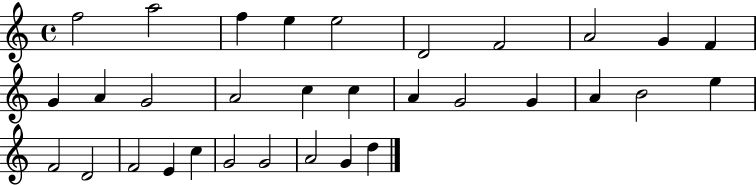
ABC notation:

X:1
T:
M:C
L:1/8
K:C
f4 a4 | f2 e2 e4 | D4 F4 | A4 G2 F2 |
G2 A2 G4 | A4 c2 c2 | A2 G4 G2 | A2 B4 e2 |
F4 D4 | F4 E2 c2 | G4 G4 | A4 G2 d2 |]